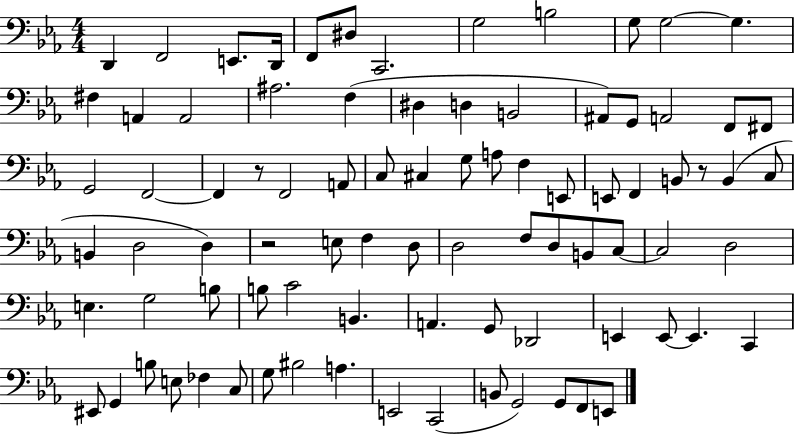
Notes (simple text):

D2/q F2/h E2/e. D2/s F2/e D#3/e C2/h. G3/h B3/h G3/e G3/h G3/q. F#3/q A2/q A2/h A#3/h. F3/q D#3/q D3/q B2/h A#2/e G2/e A2/h F2/e F#2/e G2/h F2/h F2/q R/e F2/h A2/e C3/e C#3/q G3/e A3/e F3/q E2/e E2/e F2/q B2/e R/e B2/q C3/e B2/q D3/h D3/q R/h E3/e F3/q D3/e D3/h F3/e D3/e B2/e C3/e C3/h D3/h E3/q. G3/h B3/e B3/e C4/h B2/q. A2/q. G2/e Db2/h E2/q E2/e E2/q. C2/q E#2/e G2/q B3/e E3/e Fb3/q C3/e G3/e B#3/h A3/q. E2/h C2/h B2/e G2/h G2/e F2/e E2/e